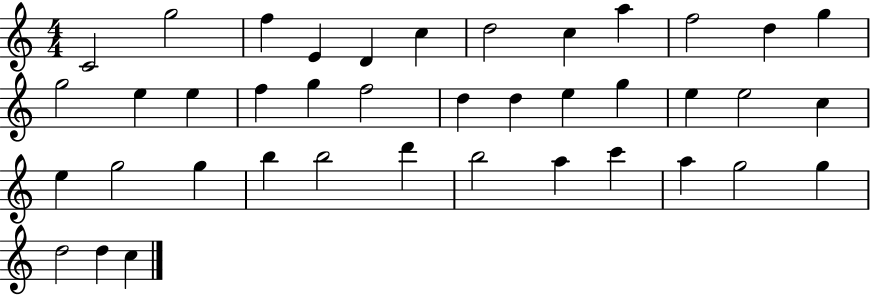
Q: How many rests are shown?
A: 0